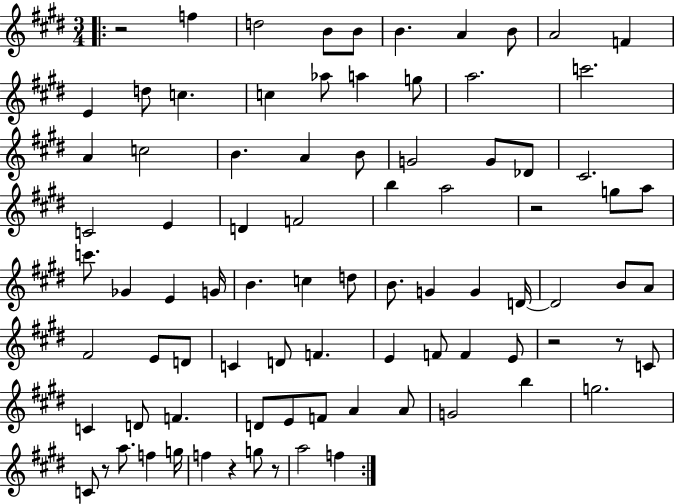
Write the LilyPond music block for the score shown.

{
  \clef treble
  \numericTimeSignature
  \time 3/4
  \key e \major
  \repeat volta 2 { \bar ".|:" r2 f''4 | d''2 b'8 b'8 | b'4. a'4 b'8 | a'2 f'4 | \break e'4 d''8 c''4. | c''4 aes''8 a''4 g''8 | a''2. | c'''2. | \break a'4 c''2 | b'4. a'4 b'8 | g'2 g'8 des'8 | cis'2. | \break c'2 e'4 | d'4 f'2 | b''4 a''2 | r2 g''8 a''8 | \break c'''8. ges'4 e'4 g'16 | b'4. c''4 d''8 | b'8. g'4 g'4 d'16~ | d'2 b'8 a'8 | \break fis'2 e'8 d'8 | c'4 d'8 f'4. | e'4 f'8 f'4 e'8 | r2 r8 c'8 | \break c'4 d'8 f'4. | d'8 e'8 f'8 a'4 a'8 | g'2 b''4 | g''2. | \break c'8 r8 a''8. f''4 g''16 | f''4 r4 g''8 r8 | a''2 f''4 | }
}